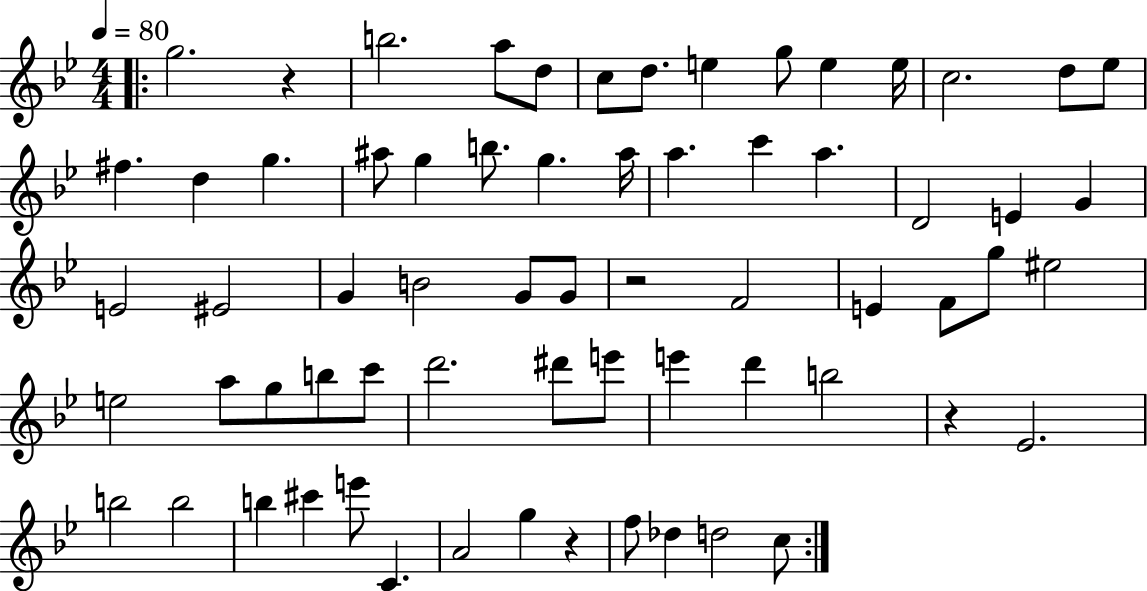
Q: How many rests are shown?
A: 4